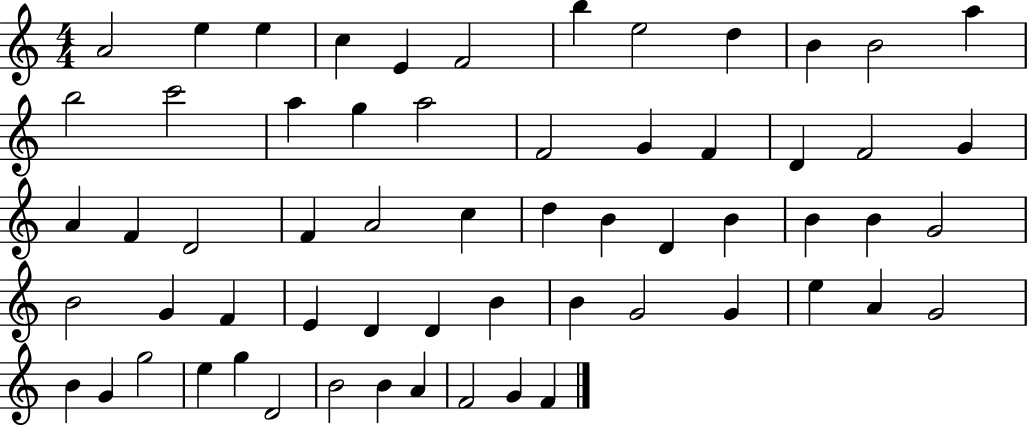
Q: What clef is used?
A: treble